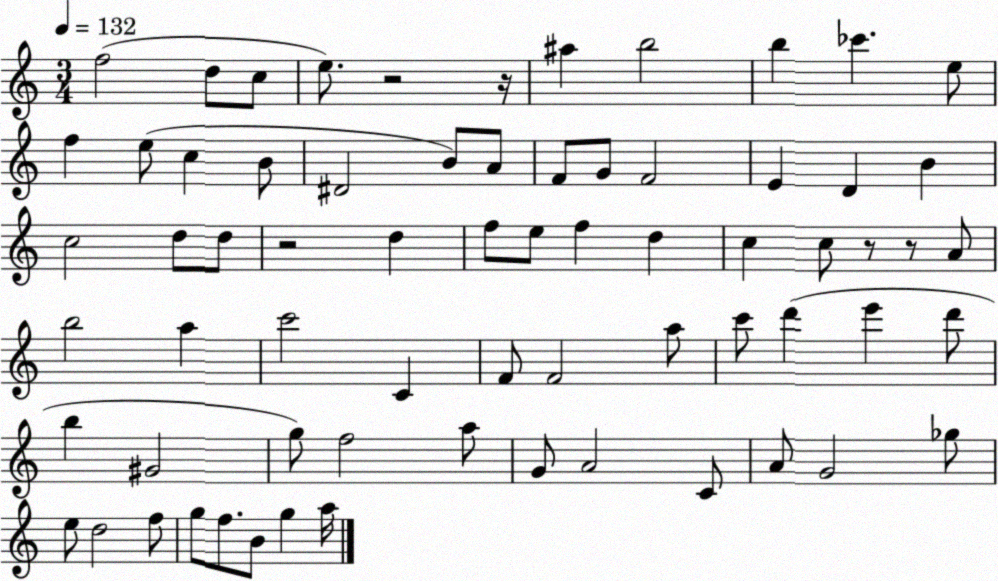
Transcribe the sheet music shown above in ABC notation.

X:1
T:
M:3/4
L:1/8
Q:1/4=132
K:C
(f4 d c | e3/2) z4 z/2 | ^a2 b4 | b2 _c'3 e |
f2 (e c2 B | ^D4 B) A | F G F4 | E2 D2 B2 |
c4 d d | z4 d2 | f e f2 d2 | c2 c z z A |
b4 a2 | c'4 C2 | F F4 a | c' (d'2 e'2 d' |
b2 ^G4 | g) f4 a | G A4 C | A G4 _g |
e d4 f | g f3/2 B g2 a/2 |]